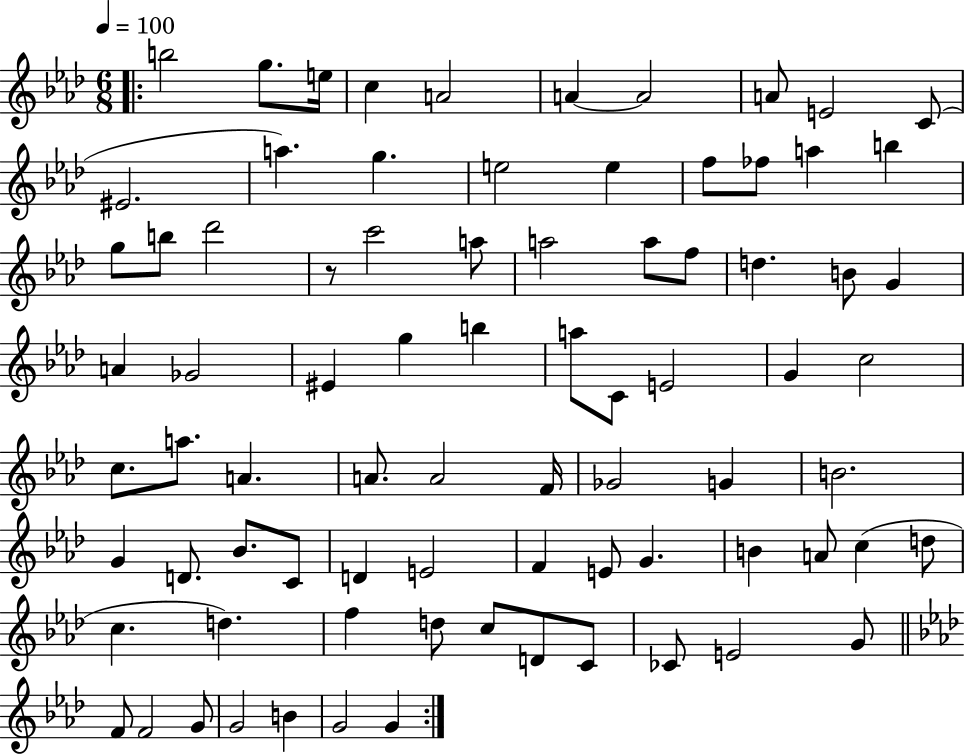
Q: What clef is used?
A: treble